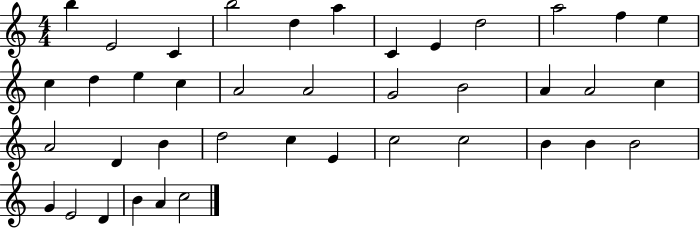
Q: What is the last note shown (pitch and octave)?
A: C5